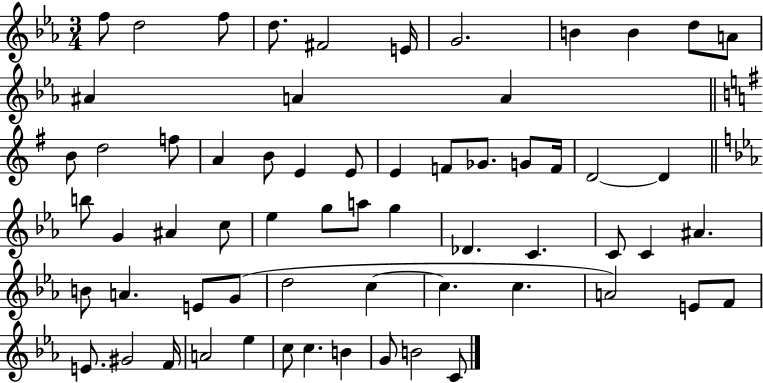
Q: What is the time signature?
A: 3/4